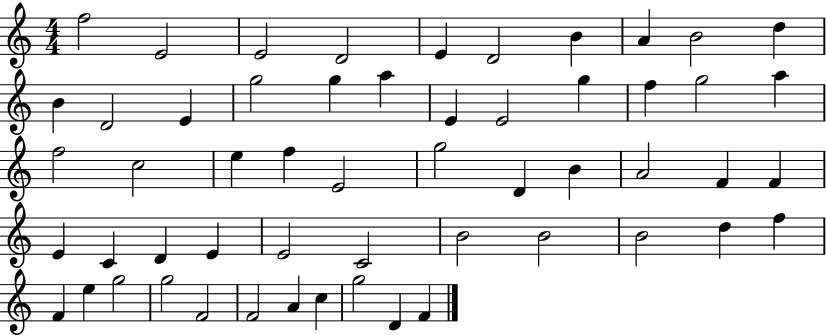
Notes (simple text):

F5/h E4/h E4/h D4/h E4/q D4/h B4/q A4/q B4/h D5/q B4/q D4/h E4/q G5/h G5/q A5/q E4/q E4/h G5/q F5/q G5/h A5/q F5/h C5/h E5/q F5/q E4/h G5/h D4/q B4/q A4/h F4/q F4/q E4/q C4/q D4/q E4/q E4/h C4/h B4/h B4/h B4/h D5/q F5/q F4/q E5/q G5/h G5/h F4/h F4/h A4/q C5/q G5/h D4/q F4/q